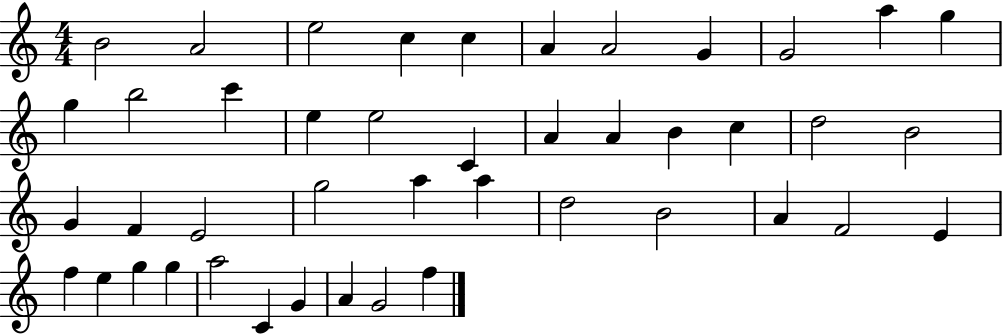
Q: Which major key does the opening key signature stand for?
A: C major